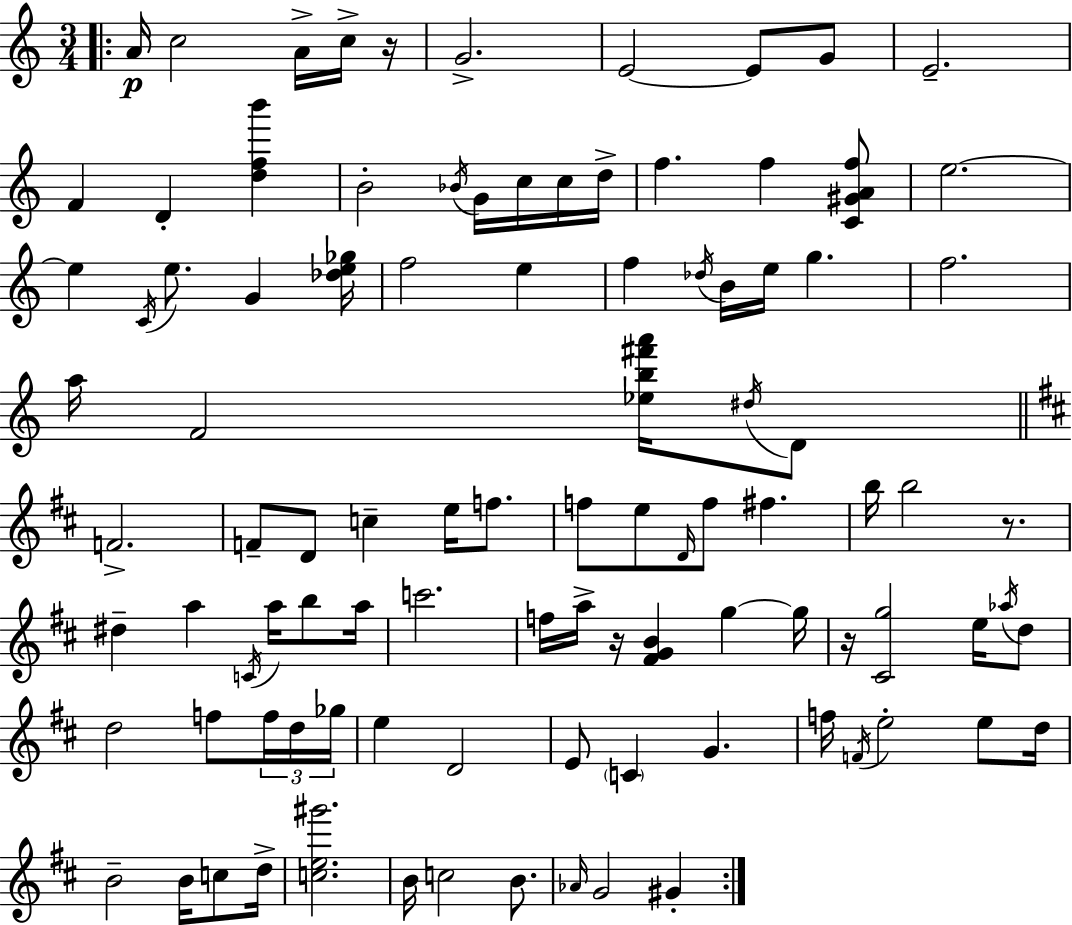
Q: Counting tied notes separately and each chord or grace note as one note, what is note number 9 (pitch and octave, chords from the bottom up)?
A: E4